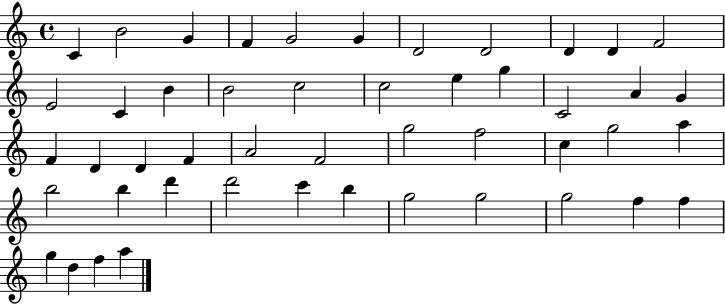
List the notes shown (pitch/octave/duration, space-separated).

C4/q B4/h G4/q F4/q G4/h G4/q D4/h D4/h D4/q D4/q F4/h E4/h C4/q B4/q B4/h C5/h C5/h E5/q G5/q C4/h A4/q G4/q F4/q D4/q D4/q F4/q A4/h F4/h G5/h F5/h C5/q G5/h A5/q B5/h B5/q D6/q D6/h C6/q B5/q G5/h G5/h G5/h F5/q F5/q G5/q D5/q F5/q A5/q